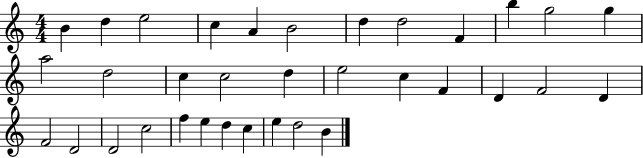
X:1
T:
M:4/4
L:1/8
K:C
B2 d2 e4 | c2 A2 B4 | d2 d4 F2 | b2 g4 g2 |
a4 d4 | c2 c4 d2 | e4 c2 F2 | D2 F4 D2 |
F4 D4 | D4 c4 | f2 e2 d2 c2 | e2 d4 B2 |]